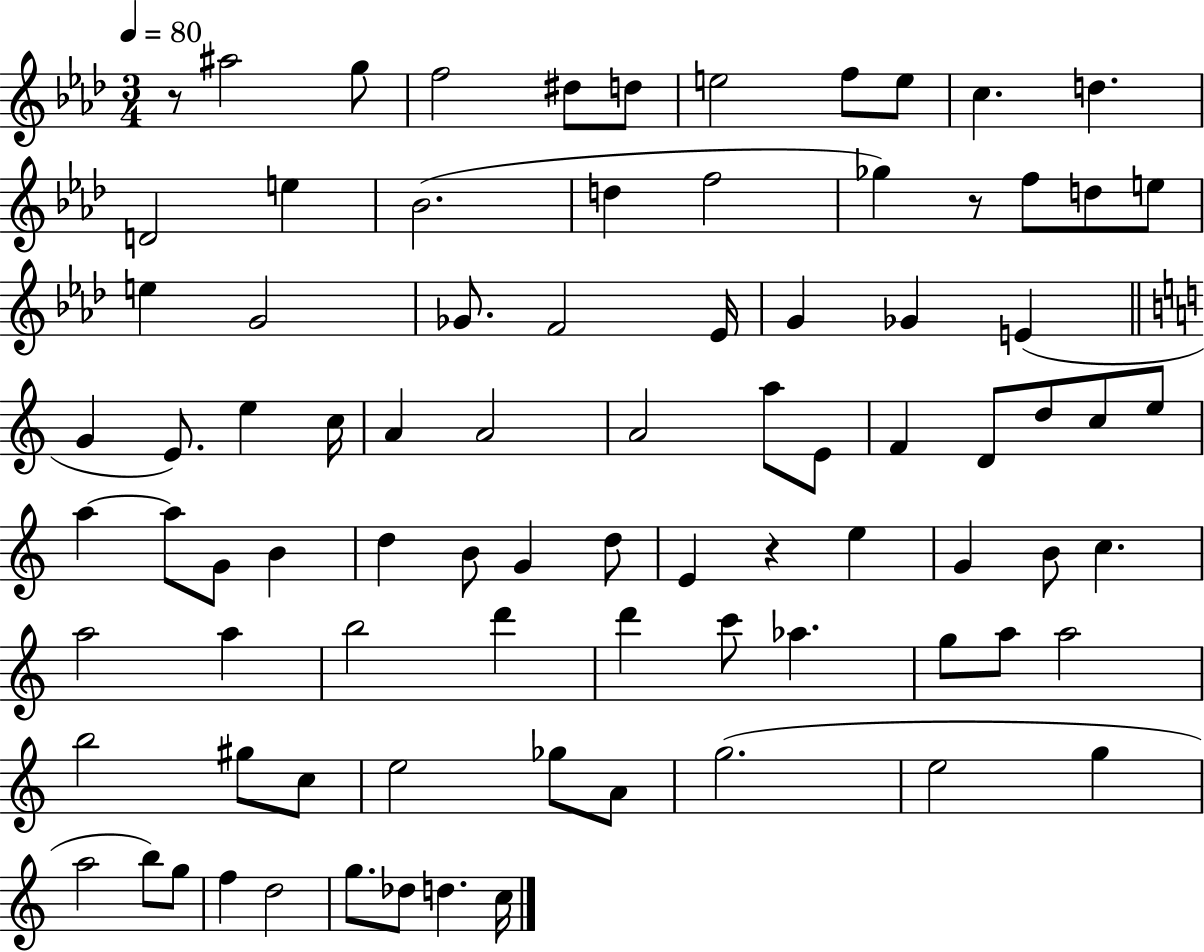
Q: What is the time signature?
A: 3/4